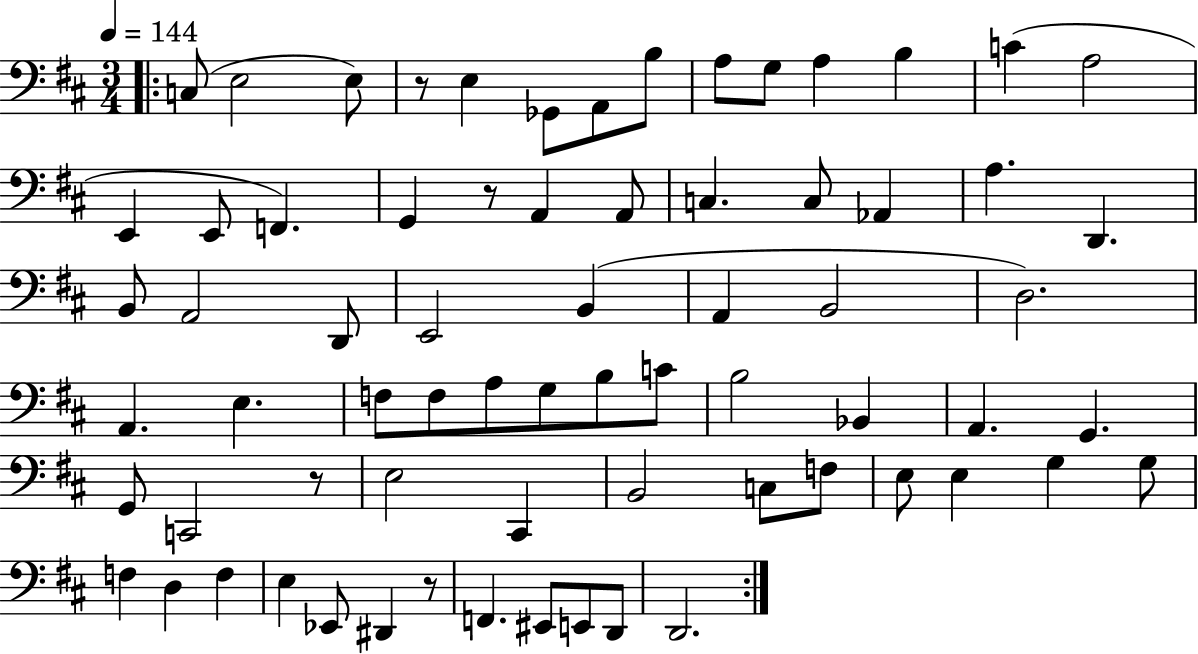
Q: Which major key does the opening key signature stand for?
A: D major